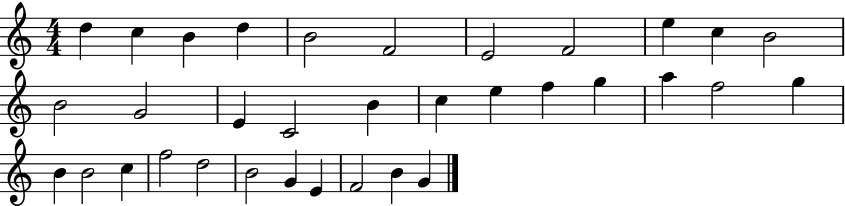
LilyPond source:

{
  \clef treble
  \numericTimeSignature
  \time 4/4
  \key c \major
  d''4 c''4 b'4 d''4 | b'2 f'2 | e'2 f'2 | e''4 c''4 b'2 | \break b'2 g'2 | e'4 c'2 b'4 | c''4 e''4 f''4 g''4 | a''4 f''2 g''4 | \break b'4 b'2 c''4 | f''2 d''2 | b'2 g'4 e'4 | f'2 b'4 g'4 | \break \bar "|."
}